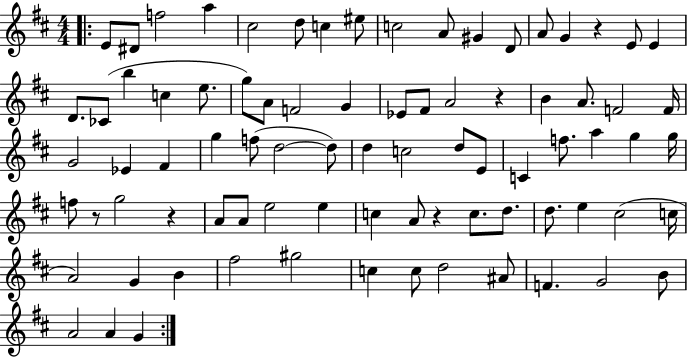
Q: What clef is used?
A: treble